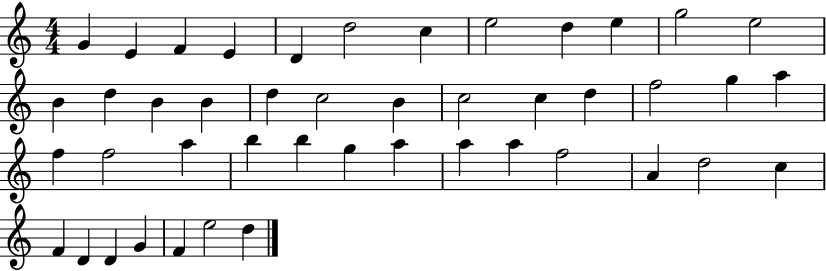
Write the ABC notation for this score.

X:1
T:
M:4/4
L:1/8
K:C
G2 E2 F2 E2 | D2 d4 c2 | e4 d2 e2 | g4 e4 |
B2 d2 B2 B2 | d2 c4 B2 | c4 c2 d2 | f4 g2 a2 |
f2 f4 a2 | b2 b2 g2 a2 | a2 a2 f4 | A2 d4 c2 |
F2 D2 D2 G2 | F2 e4 d2 |]